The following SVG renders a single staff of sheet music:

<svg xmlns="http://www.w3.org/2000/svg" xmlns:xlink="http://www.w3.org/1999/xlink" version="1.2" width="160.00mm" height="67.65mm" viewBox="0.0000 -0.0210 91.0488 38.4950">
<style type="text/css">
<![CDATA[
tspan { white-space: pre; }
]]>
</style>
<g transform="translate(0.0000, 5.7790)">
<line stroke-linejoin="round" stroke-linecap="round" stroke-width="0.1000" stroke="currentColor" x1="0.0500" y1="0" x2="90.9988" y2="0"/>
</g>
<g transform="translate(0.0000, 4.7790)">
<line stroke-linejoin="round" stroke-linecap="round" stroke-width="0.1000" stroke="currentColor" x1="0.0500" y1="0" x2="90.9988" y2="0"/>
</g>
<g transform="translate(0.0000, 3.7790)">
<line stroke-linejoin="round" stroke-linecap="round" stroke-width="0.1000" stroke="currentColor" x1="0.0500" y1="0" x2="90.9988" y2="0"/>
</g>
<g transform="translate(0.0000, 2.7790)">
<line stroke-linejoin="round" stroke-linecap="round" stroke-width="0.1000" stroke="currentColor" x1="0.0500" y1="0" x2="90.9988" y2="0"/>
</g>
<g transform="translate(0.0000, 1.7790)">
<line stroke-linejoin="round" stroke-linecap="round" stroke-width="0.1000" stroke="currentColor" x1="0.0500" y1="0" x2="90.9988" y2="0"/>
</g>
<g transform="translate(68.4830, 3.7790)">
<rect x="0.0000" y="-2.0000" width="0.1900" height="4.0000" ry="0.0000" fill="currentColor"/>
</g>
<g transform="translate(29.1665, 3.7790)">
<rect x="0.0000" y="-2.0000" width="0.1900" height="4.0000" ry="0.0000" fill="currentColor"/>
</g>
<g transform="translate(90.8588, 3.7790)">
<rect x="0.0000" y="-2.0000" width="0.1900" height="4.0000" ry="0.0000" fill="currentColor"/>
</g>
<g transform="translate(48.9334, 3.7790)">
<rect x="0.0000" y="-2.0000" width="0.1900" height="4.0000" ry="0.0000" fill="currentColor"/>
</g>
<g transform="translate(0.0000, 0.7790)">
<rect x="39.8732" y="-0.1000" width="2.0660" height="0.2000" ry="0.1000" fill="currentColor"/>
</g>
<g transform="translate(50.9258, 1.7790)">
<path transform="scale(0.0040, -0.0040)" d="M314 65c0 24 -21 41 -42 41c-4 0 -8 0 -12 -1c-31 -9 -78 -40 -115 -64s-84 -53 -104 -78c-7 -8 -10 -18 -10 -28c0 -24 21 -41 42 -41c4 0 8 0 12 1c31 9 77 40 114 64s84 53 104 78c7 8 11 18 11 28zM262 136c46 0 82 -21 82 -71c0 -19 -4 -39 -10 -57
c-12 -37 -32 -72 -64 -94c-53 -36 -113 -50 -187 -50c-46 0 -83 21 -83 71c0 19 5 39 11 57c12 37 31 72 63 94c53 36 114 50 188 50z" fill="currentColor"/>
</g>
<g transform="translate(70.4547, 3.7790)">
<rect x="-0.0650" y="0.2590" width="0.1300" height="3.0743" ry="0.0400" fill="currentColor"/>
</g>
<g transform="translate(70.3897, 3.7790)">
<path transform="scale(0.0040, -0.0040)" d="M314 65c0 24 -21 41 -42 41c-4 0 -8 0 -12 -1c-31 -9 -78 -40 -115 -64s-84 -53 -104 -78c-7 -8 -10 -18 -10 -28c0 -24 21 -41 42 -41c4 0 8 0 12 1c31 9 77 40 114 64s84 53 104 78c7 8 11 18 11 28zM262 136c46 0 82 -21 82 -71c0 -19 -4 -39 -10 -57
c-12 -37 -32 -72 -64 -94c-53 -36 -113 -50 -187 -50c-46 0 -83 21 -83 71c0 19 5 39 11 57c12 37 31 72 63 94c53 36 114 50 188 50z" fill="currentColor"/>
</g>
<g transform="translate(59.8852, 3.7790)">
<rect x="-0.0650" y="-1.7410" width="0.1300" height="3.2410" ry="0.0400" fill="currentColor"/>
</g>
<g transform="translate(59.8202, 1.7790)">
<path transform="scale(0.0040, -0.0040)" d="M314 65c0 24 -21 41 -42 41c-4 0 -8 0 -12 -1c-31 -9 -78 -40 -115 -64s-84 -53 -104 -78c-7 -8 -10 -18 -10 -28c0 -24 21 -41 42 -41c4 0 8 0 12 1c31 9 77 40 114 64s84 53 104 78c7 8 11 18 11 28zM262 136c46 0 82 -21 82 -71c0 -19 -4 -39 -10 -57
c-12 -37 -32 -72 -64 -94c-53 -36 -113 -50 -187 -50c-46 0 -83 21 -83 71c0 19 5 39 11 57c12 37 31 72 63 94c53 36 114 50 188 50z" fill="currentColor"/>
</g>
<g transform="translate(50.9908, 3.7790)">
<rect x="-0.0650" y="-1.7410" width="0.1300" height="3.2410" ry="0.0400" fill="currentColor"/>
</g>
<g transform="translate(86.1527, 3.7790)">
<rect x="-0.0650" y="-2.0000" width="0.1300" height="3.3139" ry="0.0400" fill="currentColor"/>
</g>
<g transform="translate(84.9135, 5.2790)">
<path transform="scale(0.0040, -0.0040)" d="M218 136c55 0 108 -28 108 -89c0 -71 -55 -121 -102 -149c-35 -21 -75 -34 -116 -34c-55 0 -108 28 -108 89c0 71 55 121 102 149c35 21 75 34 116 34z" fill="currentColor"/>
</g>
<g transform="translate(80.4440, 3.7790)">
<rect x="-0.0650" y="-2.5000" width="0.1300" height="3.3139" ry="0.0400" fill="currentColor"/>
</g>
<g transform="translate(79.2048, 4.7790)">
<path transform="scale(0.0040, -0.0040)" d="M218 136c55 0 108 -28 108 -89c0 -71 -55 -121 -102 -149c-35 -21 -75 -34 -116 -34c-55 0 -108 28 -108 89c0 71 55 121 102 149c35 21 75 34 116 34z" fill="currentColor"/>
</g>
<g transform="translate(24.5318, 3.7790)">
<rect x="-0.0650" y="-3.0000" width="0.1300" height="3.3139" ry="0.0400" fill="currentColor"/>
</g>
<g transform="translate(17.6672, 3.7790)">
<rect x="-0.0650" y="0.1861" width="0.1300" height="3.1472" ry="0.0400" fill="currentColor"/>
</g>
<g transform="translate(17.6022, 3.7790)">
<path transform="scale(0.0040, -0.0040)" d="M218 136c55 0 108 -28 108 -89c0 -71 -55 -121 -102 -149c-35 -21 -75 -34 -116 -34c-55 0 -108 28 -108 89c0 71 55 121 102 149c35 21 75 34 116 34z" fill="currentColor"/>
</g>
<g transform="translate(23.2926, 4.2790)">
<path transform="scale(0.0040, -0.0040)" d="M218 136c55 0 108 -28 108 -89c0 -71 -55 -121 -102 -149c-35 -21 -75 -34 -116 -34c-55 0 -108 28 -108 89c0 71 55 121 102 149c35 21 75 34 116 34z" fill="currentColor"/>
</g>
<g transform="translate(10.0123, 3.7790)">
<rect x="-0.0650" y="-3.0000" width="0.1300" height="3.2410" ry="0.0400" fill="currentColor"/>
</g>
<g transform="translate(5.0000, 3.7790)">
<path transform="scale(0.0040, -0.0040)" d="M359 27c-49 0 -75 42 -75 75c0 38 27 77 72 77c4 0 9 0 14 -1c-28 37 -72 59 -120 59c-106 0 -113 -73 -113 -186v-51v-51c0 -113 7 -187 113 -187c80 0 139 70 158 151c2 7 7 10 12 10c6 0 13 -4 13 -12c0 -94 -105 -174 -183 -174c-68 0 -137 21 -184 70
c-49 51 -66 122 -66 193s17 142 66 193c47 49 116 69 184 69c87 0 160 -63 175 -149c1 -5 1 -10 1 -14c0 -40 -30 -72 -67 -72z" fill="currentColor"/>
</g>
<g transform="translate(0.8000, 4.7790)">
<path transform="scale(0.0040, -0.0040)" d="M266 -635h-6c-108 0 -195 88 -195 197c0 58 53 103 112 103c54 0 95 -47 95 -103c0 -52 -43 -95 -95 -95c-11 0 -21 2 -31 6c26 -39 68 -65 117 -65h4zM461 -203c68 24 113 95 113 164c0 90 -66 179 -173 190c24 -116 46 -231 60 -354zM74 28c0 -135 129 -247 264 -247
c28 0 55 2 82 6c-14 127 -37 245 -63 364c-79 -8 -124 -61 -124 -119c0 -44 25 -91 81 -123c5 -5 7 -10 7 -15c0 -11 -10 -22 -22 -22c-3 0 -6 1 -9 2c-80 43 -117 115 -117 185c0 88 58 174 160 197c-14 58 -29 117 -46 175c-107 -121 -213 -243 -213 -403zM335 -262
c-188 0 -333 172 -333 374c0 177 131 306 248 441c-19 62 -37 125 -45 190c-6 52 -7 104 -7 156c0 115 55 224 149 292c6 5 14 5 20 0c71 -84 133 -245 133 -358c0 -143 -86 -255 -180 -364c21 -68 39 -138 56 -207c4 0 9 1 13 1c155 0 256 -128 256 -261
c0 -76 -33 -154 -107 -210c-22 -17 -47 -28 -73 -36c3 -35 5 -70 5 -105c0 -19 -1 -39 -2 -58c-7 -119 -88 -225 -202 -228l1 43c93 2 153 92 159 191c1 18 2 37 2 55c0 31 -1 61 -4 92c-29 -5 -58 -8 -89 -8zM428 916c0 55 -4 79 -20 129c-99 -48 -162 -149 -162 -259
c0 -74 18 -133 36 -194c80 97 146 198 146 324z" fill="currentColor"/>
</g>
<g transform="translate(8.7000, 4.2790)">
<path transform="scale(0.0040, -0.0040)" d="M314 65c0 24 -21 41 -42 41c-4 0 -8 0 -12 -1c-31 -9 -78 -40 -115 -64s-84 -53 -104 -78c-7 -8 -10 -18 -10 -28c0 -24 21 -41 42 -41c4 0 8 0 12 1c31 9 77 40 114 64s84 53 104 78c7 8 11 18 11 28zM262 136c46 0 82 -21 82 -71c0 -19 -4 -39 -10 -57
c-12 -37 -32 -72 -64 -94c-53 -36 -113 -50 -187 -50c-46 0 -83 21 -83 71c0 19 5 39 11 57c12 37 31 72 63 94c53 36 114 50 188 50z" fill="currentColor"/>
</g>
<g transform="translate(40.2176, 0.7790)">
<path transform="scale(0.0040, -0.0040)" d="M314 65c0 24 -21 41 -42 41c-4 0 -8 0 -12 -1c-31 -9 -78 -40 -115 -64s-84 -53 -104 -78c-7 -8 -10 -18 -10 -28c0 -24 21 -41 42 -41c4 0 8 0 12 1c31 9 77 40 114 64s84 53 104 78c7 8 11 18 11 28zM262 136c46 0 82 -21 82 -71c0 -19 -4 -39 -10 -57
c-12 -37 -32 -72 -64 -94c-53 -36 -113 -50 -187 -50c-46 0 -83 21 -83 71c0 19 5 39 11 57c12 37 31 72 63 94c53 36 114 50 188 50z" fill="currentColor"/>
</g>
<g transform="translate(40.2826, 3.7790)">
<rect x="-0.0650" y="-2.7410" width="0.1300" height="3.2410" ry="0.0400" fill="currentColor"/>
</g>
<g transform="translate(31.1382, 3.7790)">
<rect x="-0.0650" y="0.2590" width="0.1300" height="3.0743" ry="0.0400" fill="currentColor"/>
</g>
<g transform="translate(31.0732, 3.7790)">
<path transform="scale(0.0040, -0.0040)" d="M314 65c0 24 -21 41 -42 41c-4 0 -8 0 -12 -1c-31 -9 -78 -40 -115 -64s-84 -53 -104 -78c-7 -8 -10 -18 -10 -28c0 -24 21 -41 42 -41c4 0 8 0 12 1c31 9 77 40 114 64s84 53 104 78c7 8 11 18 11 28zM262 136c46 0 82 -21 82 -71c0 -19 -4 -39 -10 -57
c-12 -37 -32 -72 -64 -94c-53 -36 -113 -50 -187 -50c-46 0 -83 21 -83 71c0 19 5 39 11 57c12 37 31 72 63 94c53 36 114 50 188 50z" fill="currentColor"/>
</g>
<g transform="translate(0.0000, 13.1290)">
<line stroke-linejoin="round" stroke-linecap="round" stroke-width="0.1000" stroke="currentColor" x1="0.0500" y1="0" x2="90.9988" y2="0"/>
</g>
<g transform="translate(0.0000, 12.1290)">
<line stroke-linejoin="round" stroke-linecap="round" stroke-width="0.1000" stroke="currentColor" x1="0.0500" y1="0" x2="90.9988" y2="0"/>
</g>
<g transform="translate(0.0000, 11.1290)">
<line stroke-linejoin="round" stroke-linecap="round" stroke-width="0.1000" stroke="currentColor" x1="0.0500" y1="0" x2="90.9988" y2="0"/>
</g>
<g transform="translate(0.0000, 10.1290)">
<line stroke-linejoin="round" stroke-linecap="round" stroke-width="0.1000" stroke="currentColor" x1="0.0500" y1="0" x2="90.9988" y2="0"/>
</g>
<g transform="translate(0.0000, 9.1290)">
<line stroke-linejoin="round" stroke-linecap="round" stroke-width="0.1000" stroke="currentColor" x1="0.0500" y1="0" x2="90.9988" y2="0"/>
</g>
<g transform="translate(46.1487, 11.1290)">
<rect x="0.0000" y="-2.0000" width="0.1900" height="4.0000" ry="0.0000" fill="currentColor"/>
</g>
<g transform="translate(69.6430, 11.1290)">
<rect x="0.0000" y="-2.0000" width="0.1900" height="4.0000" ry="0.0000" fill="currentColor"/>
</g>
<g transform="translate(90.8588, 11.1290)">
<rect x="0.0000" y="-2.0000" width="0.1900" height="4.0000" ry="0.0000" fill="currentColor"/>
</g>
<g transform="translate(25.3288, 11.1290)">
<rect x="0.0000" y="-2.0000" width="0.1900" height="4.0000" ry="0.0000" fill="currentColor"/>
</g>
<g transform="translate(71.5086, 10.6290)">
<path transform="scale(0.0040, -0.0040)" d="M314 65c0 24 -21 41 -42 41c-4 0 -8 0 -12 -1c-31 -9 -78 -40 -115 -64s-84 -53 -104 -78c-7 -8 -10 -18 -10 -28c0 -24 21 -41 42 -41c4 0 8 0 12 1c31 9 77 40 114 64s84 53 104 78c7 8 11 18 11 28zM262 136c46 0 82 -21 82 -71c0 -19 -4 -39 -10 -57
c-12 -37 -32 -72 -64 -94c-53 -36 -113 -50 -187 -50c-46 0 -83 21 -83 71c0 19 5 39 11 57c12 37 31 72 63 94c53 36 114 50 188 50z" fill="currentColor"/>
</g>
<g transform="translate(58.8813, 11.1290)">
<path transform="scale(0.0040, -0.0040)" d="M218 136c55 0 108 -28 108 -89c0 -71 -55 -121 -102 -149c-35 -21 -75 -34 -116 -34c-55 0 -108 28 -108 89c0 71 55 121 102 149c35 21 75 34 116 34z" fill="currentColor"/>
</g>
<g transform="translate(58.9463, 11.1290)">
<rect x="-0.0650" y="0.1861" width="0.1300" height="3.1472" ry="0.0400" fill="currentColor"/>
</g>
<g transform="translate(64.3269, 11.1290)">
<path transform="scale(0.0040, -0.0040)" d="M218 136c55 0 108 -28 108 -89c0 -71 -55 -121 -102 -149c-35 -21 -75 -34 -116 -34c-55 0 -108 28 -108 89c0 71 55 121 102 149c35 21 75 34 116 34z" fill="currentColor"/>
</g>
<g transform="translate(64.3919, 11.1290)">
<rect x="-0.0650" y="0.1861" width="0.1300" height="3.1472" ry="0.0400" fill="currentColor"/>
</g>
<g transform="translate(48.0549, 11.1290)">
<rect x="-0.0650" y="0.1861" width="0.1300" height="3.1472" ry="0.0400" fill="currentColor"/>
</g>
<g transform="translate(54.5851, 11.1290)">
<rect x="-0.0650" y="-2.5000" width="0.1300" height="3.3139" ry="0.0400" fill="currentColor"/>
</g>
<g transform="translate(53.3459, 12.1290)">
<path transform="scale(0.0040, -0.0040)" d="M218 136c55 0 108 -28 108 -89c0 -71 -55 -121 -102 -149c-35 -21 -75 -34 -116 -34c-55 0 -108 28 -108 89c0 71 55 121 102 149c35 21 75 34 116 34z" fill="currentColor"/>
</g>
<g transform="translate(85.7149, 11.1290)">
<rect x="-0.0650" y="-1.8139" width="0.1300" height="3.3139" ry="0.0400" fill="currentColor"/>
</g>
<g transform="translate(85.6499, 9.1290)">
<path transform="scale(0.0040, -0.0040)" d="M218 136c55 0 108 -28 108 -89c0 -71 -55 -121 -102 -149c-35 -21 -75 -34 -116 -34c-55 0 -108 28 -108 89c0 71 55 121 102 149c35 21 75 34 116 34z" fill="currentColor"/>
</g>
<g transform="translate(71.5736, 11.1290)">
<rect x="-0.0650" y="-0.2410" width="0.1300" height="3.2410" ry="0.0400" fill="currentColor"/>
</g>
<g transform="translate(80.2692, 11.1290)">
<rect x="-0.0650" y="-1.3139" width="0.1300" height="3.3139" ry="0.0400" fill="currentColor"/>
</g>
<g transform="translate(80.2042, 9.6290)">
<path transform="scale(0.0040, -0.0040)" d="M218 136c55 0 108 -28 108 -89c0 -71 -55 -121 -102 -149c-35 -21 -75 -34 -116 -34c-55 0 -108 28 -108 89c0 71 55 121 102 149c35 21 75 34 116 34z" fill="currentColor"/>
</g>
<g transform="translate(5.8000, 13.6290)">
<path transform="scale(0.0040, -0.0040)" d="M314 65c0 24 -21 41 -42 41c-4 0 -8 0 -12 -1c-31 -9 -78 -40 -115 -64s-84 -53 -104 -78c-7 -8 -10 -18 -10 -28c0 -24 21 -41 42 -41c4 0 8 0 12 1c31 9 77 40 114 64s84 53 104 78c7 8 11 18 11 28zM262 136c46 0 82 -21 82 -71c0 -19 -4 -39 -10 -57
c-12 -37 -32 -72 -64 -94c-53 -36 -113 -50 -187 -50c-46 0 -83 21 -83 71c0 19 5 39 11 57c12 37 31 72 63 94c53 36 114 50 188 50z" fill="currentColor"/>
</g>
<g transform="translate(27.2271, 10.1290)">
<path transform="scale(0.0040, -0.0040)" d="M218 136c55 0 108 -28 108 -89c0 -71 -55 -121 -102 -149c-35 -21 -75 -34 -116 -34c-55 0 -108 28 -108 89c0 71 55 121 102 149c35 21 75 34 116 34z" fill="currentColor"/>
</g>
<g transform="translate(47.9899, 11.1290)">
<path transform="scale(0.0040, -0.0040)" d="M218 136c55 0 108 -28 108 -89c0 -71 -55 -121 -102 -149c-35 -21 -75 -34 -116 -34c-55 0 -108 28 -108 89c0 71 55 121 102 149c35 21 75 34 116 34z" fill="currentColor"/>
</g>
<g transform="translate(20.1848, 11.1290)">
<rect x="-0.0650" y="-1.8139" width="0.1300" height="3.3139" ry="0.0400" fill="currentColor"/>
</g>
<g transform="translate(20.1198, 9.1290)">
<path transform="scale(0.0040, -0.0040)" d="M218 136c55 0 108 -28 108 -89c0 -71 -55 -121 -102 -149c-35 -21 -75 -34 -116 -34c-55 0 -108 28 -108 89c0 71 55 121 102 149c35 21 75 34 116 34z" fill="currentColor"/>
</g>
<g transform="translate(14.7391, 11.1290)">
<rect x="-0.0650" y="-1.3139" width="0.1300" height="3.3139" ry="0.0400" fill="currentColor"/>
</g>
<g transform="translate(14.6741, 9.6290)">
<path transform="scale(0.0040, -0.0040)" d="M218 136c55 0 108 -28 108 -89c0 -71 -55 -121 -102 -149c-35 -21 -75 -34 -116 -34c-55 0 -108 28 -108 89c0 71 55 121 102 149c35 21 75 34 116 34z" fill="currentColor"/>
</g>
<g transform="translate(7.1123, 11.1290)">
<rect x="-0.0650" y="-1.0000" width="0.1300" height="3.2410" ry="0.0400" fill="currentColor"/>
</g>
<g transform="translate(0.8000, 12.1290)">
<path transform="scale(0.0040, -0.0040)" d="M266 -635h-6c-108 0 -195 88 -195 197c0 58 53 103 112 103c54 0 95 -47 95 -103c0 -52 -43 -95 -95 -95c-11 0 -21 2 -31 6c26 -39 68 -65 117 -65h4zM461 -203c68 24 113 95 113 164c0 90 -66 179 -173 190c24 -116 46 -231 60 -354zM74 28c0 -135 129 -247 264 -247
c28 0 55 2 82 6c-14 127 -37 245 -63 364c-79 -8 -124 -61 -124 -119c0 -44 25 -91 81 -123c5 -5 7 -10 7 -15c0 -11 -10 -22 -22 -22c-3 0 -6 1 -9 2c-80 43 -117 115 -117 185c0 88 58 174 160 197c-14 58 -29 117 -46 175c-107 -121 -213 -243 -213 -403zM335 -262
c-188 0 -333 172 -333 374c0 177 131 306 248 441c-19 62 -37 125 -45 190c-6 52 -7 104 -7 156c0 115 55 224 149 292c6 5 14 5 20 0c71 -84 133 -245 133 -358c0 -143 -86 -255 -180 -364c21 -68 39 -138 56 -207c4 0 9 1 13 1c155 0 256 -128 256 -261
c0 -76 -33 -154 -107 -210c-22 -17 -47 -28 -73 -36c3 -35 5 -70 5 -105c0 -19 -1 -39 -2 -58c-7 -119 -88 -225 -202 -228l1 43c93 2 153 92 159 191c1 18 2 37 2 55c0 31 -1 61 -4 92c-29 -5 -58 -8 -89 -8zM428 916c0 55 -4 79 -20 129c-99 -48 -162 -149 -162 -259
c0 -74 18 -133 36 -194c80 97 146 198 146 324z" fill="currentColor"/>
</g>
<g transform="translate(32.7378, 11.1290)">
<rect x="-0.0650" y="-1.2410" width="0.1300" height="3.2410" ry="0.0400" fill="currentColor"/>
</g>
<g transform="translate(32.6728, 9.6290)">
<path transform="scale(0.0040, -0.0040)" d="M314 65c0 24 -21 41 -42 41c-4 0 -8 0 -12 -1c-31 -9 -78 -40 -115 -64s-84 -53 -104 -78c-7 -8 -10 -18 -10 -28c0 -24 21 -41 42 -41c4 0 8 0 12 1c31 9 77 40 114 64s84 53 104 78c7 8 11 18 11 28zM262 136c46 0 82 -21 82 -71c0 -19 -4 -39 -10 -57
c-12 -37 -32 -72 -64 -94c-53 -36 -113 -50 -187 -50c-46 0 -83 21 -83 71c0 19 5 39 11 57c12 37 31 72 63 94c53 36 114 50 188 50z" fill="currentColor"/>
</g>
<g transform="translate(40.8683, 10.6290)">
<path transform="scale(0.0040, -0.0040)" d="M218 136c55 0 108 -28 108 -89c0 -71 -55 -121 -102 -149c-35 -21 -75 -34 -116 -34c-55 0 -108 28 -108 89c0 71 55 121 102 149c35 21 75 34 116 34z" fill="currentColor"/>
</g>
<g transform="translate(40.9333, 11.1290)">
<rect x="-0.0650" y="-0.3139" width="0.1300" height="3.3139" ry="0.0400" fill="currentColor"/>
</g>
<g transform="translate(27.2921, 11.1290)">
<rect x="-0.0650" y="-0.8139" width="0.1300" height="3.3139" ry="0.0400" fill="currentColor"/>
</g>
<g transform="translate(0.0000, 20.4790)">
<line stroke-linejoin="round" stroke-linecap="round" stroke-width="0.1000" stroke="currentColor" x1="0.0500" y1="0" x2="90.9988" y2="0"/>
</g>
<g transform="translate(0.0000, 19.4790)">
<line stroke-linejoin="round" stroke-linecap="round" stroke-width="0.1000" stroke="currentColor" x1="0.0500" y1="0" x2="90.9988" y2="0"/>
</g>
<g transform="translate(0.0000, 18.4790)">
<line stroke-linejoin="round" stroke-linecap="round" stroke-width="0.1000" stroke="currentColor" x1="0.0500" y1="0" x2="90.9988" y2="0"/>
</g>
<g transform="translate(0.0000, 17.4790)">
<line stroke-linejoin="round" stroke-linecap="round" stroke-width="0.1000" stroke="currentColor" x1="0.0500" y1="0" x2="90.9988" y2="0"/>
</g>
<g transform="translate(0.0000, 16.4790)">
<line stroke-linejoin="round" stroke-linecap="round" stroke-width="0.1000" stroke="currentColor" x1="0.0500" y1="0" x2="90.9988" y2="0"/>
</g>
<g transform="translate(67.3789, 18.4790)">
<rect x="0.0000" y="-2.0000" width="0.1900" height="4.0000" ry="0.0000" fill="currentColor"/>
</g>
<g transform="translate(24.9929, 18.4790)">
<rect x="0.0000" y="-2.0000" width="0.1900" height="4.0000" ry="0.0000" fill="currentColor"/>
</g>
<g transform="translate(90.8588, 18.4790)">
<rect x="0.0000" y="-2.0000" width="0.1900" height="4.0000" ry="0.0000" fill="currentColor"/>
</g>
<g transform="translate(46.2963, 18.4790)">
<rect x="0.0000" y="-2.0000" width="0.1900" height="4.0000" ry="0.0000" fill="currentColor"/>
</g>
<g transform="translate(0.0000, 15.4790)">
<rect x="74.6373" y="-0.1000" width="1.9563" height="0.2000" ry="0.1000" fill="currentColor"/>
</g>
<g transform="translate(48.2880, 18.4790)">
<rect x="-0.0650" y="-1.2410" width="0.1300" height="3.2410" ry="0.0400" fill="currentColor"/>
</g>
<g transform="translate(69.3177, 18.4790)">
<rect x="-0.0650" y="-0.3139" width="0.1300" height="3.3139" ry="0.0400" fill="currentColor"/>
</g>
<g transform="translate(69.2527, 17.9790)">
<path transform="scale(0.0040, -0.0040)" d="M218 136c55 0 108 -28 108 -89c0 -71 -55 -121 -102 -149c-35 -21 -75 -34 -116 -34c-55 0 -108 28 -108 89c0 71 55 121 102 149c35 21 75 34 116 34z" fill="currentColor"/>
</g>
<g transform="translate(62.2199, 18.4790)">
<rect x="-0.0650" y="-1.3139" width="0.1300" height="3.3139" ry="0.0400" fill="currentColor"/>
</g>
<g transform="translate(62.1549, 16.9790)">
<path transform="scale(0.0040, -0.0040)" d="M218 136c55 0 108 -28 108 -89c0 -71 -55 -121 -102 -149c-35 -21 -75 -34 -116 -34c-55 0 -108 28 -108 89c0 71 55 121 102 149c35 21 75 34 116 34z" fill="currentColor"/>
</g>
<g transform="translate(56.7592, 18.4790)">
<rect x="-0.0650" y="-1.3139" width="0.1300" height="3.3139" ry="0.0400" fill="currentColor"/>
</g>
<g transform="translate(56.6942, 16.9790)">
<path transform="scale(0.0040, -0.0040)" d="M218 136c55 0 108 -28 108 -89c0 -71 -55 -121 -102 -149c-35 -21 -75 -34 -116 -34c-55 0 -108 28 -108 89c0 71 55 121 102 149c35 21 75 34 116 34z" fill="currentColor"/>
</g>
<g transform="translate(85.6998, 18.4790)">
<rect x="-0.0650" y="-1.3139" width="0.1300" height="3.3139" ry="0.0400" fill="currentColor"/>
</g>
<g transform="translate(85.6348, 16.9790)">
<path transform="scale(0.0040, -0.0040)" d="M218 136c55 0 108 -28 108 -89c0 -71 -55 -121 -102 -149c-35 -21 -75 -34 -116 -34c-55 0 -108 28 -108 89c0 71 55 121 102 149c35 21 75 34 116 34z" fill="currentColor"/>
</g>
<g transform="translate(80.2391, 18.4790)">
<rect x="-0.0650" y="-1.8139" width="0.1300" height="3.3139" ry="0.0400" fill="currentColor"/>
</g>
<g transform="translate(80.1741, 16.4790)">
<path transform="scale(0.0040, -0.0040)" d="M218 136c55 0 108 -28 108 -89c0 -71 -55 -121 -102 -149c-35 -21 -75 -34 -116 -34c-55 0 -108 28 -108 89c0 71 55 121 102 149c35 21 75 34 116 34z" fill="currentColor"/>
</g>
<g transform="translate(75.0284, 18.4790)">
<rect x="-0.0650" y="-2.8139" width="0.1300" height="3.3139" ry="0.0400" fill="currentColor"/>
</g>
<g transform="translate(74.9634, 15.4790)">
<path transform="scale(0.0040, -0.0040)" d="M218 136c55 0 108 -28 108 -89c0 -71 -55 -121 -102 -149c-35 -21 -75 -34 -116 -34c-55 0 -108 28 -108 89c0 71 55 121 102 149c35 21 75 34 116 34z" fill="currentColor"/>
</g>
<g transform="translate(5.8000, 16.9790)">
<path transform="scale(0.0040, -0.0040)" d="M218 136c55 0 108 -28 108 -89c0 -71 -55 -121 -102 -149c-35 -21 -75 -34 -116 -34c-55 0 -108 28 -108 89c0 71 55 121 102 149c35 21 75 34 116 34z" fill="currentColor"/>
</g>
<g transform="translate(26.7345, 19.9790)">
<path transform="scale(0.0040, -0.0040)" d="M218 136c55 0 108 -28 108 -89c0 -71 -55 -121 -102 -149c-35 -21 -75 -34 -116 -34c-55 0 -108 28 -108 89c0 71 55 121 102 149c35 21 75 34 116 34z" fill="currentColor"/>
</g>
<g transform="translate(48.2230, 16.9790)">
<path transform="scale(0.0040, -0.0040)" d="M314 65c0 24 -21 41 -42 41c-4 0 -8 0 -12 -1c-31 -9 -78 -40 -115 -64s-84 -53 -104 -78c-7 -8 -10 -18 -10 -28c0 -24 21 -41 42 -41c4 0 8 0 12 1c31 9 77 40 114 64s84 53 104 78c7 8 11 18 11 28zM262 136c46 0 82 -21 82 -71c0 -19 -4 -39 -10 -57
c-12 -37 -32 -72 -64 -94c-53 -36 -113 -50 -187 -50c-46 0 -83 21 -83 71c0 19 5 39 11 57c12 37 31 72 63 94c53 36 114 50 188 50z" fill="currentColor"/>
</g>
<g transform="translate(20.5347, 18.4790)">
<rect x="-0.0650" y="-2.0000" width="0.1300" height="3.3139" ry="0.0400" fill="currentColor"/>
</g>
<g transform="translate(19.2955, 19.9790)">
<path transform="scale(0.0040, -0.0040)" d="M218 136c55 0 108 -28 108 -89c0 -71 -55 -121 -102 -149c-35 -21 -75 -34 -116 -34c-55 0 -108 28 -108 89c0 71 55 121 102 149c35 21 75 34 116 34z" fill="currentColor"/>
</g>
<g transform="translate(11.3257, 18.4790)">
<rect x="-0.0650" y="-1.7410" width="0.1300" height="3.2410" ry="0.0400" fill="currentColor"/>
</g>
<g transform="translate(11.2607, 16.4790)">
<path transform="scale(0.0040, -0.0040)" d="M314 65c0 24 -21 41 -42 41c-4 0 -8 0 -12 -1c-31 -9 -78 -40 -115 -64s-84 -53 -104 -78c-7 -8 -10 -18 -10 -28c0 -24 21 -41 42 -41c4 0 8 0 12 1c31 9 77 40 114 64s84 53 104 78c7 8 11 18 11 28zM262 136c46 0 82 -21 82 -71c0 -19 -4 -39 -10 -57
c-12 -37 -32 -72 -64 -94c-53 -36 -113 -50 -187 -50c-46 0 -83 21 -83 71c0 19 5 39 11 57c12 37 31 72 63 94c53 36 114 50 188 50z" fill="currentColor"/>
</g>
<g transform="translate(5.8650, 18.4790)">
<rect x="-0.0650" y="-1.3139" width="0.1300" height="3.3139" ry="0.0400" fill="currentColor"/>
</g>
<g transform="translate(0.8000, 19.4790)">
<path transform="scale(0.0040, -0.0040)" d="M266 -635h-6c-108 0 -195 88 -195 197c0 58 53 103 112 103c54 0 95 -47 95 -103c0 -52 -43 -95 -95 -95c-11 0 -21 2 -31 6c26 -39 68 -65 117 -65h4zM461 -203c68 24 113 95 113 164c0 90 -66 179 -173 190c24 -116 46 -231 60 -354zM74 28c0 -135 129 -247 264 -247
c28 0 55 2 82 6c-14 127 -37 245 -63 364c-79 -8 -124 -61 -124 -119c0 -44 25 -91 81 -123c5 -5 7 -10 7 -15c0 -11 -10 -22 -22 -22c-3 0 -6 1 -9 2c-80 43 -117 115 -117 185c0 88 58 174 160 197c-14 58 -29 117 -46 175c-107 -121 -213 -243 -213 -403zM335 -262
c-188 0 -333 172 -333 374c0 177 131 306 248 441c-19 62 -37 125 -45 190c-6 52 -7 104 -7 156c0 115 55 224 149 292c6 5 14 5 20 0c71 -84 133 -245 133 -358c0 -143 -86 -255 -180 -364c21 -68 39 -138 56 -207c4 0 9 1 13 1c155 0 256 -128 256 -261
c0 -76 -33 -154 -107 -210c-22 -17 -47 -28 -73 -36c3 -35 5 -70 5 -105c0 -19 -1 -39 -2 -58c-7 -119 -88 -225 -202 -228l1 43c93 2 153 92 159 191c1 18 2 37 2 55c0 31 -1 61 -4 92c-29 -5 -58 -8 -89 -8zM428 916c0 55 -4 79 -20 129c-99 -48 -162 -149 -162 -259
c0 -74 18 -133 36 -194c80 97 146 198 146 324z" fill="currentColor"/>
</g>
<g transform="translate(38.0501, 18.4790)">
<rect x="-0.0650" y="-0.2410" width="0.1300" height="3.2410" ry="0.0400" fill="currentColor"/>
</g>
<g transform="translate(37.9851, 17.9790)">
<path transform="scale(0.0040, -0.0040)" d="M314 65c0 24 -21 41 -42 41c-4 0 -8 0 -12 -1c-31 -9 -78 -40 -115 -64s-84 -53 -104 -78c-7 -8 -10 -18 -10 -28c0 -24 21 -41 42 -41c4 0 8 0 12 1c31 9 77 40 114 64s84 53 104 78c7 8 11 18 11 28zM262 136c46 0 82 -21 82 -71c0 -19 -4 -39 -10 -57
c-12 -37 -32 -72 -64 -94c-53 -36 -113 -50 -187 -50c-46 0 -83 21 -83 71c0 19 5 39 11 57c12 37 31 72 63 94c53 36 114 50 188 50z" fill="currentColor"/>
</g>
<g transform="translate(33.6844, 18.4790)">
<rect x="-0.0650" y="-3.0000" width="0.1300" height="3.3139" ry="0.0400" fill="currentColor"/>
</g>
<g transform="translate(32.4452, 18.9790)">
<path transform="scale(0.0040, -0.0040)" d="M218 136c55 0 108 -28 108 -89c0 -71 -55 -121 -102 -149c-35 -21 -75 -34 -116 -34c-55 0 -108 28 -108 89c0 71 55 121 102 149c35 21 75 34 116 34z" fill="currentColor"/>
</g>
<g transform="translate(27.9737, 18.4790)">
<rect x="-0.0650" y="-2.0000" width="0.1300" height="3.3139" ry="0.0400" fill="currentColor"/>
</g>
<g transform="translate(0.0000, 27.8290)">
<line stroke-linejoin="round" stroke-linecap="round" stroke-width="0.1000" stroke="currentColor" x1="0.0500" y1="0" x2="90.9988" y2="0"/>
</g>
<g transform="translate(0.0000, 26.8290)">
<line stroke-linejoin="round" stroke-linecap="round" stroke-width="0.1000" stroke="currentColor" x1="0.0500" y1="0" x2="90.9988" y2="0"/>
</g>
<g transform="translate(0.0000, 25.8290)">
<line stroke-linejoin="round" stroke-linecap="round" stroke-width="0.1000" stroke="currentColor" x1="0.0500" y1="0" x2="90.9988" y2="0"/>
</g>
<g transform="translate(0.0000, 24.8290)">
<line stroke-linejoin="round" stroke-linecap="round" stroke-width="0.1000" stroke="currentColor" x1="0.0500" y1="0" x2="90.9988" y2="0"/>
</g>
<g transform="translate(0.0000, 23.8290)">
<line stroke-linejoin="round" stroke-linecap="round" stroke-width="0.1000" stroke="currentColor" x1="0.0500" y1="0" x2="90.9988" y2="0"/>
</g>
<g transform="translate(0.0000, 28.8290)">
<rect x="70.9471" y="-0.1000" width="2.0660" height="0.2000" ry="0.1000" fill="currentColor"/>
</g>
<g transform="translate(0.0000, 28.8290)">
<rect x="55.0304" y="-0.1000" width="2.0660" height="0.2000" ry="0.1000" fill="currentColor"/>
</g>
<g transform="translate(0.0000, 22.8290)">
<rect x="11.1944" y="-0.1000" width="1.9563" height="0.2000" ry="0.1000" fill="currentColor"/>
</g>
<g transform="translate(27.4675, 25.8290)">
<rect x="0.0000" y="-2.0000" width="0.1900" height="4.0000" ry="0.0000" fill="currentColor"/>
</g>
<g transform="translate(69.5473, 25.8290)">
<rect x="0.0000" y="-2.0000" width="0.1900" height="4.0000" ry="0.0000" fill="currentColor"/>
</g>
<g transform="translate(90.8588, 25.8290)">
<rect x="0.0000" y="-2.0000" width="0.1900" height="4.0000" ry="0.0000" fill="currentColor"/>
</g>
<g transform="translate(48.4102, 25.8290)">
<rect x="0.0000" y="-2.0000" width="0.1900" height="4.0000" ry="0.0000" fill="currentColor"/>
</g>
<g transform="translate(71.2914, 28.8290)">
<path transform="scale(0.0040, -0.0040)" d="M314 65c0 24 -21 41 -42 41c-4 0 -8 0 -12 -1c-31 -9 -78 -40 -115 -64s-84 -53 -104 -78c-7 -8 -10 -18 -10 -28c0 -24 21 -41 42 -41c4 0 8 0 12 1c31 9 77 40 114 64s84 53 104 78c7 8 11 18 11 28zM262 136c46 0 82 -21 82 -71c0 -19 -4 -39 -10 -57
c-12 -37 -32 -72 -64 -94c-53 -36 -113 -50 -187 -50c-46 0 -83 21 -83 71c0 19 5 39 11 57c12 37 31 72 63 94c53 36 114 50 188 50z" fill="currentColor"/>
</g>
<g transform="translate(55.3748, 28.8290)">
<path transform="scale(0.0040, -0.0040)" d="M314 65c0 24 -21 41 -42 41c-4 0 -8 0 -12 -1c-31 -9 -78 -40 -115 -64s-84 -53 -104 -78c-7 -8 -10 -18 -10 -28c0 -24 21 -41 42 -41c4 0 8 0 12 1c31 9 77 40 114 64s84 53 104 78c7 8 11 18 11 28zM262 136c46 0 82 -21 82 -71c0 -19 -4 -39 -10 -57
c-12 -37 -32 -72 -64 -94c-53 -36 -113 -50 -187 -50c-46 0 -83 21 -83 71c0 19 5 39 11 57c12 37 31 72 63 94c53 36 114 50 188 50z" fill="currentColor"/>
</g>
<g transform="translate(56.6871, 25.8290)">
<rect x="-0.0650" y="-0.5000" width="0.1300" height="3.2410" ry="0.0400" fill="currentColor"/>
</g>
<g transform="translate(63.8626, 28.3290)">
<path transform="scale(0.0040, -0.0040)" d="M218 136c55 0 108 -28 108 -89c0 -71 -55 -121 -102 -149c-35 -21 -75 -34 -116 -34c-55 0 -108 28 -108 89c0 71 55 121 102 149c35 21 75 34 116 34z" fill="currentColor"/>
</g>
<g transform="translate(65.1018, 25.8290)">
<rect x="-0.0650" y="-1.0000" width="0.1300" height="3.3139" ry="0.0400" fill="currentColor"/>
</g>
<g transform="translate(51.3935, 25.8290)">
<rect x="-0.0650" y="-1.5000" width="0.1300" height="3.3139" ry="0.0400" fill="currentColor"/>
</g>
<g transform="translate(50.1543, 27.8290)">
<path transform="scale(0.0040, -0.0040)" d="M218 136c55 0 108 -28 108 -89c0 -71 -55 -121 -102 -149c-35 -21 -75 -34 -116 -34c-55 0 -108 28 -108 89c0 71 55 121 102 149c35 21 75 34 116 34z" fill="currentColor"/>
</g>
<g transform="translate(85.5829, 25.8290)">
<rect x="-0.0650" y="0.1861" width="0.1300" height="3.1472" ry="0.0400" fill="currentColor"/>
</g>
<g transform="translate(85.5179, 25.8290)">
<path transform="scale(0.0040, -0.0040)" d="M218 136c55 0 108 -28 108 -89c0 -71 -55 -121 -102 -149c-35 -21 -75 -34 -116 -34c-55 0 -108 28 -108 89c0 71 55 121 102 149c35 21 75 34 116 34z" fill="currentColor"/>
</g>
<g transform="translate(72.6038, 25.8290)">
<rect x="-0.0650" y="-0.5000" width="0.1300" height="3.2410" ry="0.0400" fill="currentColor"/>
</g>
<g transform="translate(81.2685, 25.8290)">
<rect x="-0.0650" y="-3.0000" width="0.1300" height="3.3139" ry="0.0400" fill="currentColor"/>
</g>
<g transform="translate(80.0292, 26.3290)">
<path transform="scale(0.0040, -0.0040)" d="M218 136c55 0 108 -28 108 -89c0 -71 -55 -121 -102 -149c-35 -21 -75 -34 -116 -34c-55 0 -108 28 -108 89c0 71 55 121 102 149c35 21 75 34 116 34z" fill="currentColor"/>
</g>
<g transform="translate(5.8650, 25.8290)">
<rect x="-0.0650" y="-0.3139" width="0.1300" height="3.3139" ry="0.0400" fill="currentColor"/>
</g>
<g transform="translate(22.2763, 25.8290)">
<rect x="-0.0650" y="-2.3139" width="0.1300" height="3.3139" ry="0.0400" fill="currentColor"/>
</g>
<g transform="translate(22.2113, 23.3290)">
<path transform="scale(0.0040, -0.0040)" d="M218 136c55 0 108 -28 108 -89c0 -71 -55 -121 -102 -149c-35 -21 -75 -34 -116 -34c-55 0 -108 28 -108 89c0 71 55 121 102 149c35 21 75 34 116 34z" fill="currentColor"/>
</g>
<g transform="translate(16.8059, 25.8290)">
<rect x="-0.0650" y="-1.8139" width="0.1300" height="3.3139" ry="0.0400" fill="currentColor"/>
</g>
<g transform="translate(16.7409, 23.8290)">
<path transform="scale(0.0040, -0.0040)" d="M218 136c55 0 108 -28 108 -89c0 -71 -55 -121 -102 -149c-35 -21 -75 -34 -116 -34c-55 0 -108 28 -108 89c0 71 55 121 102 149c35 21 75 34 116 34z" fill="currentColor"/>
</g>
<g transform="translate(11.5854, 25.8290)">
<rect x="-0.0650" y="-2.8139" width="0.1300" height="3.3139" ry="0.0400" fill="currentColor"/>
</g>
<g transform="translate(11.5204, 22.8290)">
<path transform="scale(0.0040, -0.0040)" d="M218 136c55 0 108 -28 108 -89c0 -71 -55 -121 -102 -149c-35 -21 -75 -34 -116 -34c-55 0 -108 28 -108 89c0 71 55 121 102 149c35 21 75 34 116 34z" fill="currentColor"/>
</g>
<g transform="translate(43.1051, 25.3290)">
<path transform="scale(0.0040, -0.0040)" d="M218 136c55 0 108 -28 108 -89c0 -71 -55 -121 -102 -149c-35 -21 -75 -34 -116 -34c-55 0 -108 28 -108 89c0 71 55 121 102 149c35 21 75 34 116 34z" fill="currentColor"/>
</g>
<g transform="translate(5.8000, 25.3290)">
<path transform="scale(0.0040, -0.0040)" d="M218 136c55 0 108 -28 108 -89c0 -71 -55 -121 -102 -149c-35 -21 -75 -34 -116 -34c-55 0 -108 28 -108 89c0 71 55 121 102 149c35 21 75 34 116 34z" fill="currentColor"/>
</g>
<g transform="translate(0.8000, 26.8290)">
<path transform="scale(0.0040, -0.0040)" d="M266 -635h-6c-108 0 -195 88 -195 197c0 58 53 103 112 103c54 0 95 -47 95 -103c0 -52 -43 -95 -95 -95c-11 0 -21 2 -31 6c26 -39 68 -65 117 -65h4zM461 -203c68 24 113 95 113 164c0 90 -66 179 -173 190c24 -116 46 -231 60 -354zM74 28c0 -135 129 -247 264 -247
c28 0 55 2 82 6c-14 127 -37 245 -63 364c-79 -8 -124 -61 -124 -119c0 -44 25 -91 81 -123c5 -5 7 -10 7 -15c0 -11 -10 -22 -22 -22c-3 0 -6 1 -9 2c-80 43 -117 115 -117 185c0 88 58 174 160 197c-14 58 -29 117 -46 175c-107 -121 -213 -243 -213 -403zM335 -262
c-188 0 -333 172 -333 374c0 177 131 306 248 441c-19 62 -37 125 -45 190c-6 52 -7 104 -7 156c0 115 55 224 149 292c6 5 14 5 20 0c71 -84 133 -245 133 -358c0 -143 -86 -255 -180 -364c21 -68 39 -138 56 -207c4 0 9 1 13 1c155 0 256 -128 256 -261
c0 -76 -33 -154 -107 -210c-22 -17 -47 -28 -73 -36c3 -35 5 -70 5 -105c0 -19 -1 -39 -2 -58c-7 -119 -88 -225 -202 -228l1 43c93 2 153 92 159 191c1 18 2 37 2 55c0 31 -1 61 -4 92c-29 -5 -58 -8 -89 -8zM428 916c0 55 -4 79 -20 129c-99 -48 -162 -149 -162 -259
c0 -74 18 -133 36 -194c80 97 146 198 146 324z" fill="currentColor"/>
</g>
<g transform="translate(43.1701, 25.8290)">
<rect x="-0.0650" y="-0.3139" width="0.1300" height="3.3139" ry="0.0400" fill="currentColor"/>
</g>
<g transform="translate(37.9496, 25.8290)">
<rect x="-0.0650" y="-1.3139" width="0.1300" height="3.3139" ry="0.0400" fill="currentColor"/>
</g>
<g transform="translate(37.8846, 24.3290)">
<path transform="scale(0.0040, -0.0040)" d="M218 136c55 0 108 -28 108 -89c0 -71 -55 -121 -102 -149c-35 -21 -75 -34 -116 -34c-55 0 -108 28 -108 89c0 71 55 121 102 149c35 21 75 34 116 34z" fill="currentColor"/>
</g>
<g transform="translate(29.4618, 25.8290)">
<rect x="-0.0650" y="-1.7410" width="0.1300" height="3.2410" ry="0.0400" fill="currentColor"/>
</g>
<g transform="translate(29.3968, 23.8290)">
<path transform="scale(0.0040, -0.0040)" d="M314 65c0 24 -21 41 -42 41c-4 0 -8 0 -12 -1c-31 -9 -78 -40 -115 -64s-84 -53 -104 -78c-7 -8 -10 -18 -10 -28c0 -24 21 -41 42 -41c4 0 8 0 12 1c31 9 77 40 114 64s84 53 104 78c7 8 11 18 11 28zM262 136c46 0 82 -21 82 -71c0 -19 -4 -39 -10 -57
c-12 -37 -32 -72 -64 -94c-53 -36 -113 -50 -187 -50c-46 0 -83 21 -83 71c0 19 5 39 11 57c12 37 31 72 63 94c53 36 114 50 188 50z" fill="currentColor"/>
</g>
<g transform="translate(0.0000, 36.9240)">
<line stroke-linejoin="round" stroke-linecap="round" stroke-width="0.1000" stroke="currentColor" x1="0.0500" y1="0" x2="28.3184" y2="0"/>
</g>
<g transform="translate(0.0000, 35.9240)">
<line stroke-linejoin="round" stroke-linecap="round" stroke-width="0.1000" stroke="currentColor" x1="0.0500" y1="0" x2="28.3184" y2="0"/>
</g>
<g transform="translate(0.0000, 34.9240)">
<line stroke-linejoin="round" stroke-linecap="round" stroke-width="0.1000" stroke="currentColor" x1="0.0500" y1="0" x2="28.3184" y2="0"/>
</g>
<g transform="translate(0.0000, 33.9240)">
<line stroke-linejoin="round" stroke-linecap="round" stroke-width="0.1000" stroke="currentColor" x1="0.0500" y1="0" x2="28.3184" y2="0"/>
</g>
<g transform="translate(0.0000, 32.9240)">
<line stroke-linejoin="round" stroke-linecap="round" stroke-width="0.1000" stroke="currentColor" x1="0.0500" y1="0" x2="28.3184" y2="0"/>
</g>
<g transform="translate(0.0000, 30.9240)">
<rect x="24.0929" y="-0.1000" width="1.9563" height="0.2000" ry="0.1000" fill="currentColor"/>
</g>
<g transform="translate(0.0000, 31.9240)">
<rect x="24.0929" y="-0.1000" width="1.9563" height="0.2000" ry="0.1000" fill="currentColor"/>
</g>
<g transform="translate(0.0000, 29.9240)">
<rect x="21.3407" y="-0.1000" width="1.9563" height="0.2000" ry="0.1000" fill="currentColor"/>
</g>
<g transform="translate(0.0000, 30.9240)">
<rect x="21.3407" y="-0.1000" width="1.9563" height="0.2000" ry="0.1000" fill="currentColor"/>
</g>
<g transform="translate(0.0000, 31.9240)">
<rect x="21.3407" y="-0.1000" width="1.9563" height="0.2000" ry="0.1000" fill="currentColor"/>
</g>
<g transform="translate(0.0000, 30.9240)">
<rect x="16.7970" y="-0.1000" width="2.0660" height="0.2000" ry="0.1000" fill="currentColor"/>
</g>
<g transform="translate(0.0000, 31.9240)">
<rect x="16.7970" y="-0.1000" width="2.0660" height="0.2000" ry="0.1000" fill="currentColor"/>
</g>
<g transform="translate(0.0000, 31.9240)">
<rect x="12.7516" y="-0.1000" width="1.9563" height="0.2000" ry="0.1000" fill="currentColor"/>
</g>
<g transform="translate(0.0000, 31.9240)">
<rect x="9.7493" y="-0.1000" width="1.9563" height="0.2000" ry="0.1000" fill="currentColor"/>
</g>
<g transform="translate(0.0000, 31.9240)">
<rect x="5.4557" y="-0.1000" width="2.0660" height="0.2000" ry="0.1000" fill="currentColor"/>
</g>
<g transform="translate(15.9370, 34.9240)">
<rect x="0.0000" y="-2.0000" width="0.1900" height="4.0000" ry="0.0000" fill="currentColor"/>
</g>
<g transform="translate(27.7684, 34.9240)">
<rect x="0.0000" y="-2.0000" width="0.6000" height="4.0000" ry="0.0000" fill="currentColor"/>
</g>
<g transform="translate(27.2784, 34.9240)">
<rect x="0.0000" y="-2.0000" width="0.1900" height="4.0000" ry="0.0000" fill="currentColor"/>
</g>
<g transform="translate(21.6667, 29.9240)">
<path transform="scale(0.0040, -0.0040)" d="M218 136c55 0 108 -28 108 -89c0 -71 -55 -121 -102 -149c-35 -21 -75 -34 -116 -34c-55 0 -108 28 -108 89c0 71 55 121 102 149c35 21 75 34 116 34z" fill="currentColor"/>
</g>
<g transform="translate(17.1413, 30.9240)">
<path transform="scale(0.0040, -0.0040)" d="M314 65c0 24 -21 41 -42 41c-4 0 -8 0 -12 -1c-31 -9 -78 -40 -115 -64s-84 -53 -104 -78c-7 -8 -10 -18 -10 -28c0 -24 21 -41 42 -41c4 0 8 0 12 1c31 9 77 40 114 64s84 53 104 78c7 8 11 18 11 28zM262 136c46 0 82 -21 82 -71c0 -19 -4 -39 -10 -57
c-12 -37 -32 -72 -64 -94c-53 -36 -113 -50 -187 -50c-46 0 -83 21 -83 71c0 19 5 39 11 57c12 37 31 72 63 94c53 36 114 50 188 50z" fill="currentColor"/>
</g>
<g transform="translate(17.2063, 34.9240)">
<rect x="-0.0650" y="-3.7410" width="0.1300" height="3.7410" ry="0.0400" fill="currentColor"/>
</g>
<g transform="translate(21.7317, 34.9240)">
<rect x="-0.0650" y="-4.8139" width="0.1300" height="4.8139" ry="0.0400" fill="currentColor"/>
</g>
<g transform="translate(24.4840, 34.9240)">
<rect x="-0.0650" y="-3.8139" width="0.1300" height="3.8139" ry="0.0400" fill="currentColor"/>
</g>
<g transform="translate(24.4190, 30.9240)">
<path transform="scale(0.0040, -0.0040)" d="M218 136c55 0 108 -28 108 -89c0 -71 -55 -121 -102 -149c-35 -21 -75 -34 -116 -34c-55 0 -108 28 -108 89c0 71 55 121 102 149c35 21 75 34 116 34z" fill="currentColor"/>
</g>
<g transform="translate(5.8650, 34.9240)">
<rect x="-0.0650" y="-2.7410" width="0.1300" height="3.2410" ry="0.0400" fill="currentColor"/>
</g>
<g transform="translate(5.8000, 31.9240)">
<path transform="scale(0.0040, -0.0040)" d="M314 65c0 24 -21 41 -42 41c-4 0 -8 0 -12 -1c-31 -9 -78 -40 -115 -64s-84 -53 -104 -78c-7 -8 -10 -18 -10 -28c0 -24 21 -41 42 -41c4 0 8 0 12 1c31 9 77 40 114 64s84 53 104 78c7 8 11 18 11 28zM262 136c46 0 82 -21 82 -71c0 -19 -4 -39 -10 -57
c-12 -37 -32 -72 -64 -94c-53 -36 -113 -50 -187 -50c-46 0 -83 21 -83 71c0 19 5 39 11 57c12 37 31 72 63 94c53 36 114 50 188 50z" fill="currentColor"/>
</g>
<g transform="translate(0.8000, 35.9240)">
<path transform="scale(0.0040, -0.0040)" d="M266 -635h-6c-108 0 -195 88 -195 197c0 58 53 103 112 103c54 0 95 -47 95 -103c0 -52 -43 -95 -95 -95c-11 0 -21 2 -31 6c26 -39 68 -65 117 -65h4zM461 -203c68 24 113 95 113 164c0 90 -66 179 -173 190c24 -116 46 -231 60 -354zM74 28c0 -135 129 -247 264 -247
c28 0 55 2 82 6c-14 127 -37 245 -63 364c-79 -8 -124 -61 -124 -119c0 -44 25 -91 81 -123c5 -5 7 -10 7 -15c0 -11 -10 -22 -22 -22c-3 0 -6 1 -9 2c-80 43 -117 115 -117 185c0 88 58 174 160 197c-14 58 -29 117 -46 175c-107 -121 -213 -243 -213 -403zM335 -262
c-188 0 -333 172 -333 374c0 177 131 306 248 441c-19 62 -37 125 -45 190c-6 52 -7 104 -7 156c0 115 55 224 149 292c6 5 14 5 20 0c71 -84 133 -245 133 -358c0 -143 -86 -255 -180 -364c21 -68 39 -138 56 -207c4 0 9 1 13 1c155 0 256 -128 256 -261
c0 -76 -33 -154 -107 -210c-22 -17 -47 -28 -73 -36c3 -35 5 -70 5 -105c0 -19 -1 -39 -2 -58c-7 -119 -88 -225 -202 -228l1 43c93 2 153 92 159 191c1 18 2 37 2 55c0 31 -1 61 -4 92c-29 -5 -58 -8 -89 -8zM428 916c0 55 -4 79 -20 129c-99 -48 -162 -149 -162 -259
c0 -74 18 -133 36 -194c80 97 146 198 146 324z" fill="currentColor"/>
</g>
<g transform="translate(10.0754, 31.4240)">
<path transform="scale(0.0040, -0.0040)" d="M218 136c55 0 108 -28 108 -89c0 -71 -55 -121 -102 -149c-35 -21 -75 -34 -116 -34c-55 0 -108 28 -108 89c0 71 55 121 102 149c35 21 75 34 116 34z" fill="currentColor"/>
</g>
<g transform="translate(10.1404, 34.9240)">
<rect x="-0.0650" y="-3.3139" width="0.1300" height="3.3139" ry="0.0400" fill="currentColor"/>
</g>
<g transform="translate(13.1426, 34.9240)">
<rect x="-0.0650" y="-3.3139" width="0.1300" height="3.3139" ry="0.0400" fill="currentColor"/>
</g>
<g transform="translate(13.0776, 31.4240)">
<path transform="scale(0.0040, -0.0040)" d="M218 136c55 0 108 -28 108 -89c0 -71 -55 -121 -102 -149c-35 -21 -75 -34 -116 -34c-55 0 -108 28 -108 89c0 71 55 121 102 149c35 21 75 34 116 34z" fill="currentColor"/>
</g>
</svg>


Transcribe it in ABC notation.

X:1
T:
M:C
L:1/8
K:C
A4 B2 A2 | B4 a4 | f4 f4 | B4 G2 F2 |
D4 e2 f2 | d2 e4 c2 | B2 G2 B2 B2 | c4 e2 f2 |
e2 f4 F2 | F2 A2 c4 | e4 e2 e2 | c2 a2 f2 e2 |
c2 a2 f2 g2 | f4 e2 c2 | E2 C4 D2 | C4 A2 B2 |
a4 b2 b2 | c'4 e'2 c'2 |]